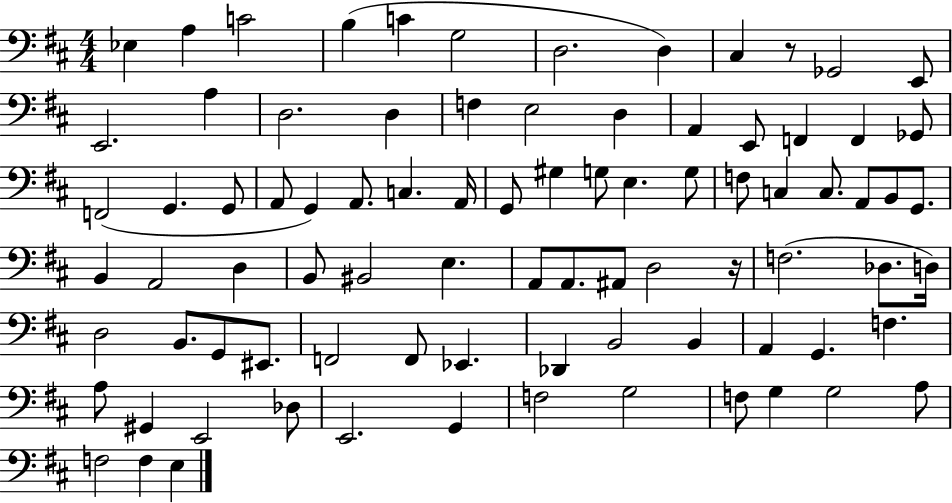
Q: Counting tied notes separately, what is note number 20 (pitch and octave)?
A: E2